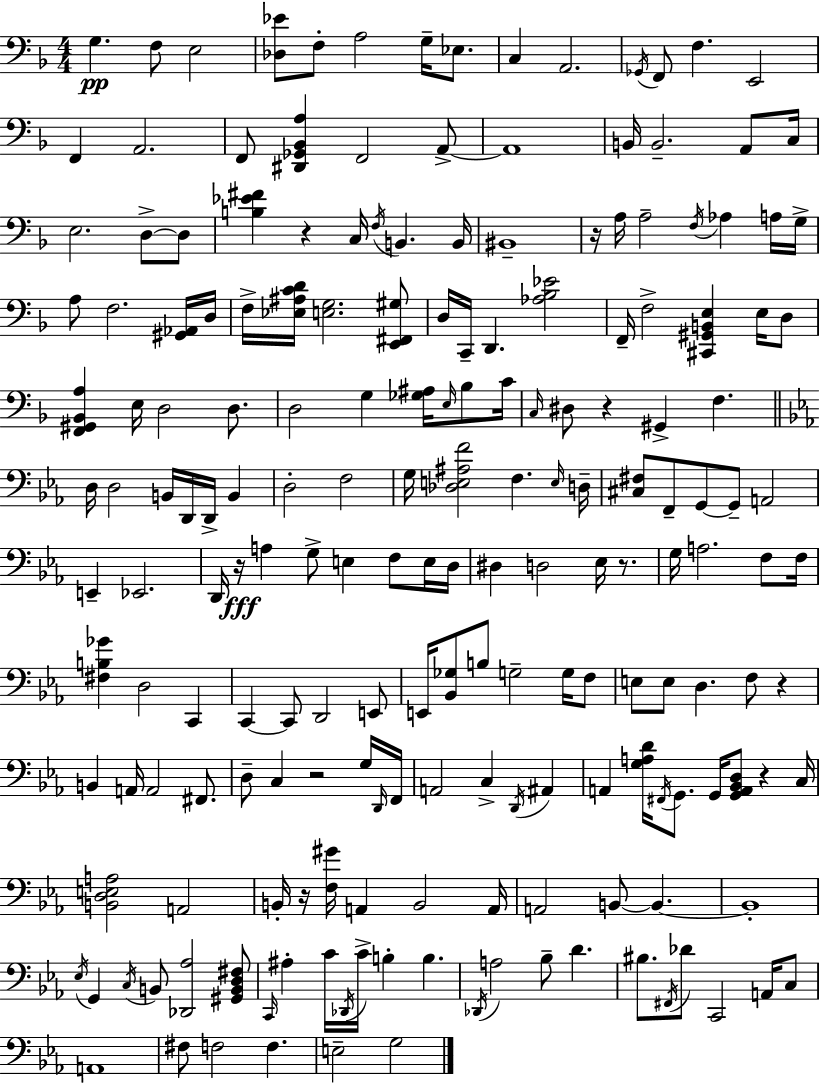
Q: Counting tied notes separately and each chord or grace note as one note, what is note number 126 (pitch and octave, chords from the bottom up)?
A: F#2